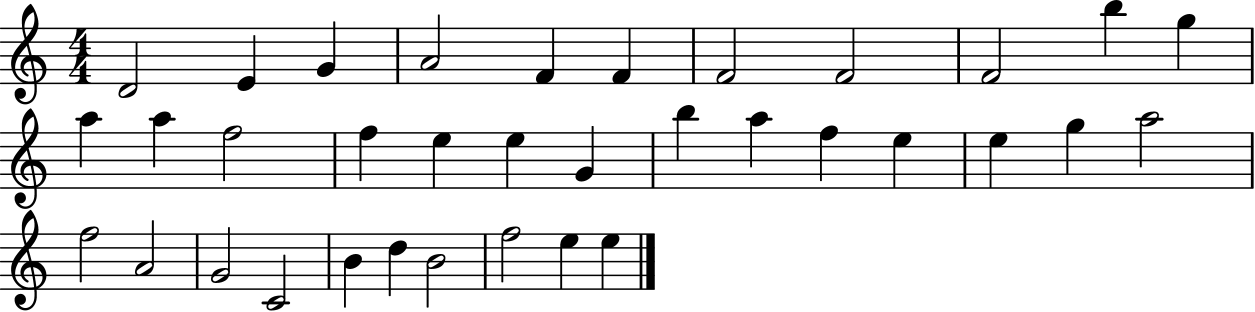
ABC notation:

X:1
T:
M:4/4
L:1/8
K:C
D4 E2 G2 | A4 F2 F2 | F4 F4 | F4 b2 g2 |
a2 a2 f4 | f2 e2 e2 G2 | b2 a2 f2 e2 | e2 g2 a4 |
f4 A4 | G4 C4 | B2 d2 B4 | f4 e2 e2 |]